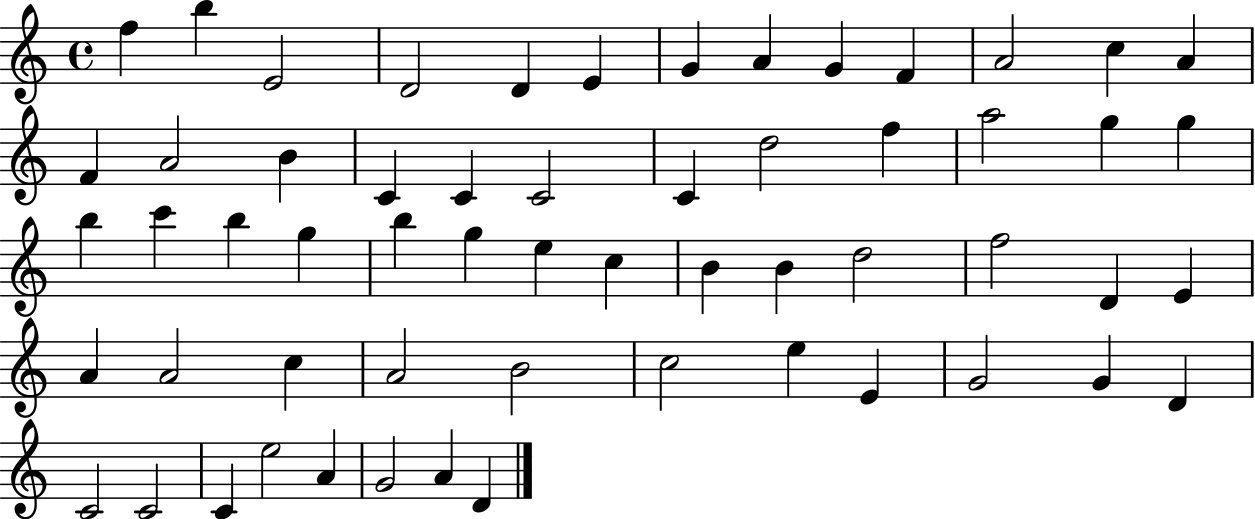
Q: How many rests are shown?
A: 0